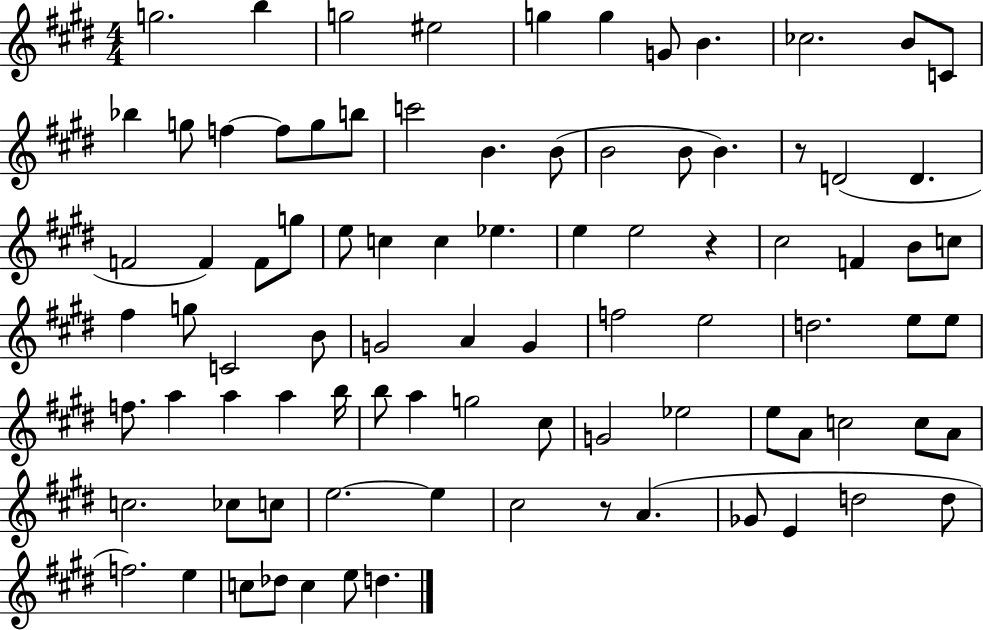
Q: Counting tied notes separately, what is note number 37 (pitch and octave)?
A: F4